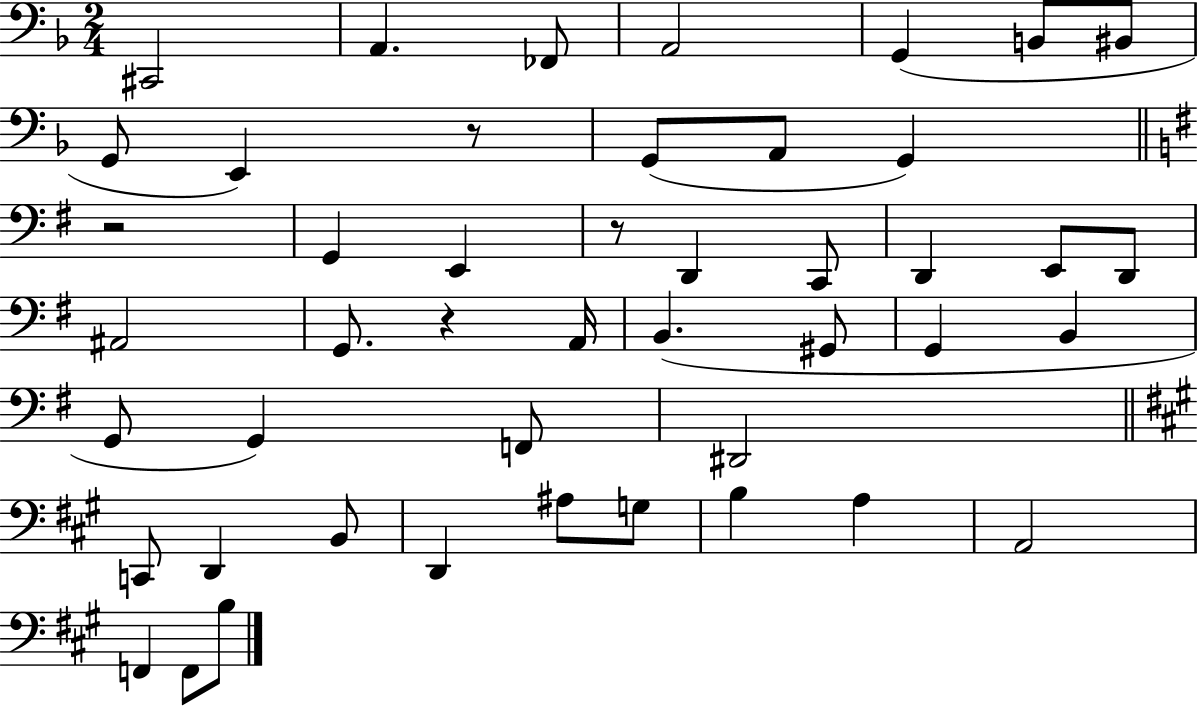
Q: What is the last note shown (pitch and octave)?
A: B3